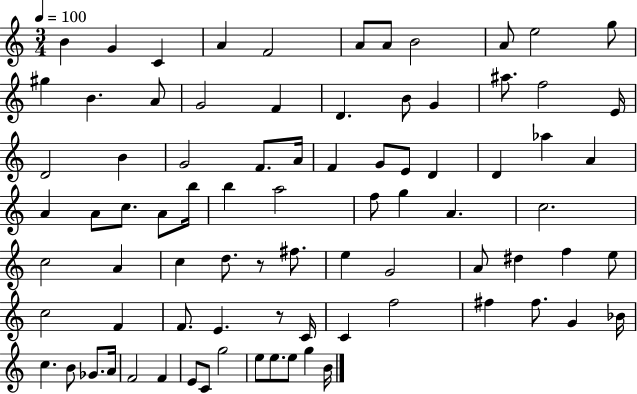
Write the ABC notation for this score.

X:1
T:
M:3/4
L:1/8
Q:1/4=100
K:C
B2 G2 C2 | A2 F4 | A A B4 | A e4 g |
^g2 B3 A | G4 F2 | D3 B G2 | ^a3/2 f4 E/2 |
D4 B2 | G4 F3/2 A/2 | F2 G E D2 | D2 _a2 =A2 |
A2 A c3/2 A b/2 | b2 a4 | f g2 A3 | c6 |
c4 A2 | c2 d3/2 z ^f3/2 | e2 G4 | A ^d2 f2 e |
c4 F2 | F3/2 E3 z C/2 | C2 f4 | ^f2 ^f3/2 G2 _B/2 |
c3 B _G3/2 A/2 | F4 F2 | E C g4 | e e3/2 e g2 B/2 |]